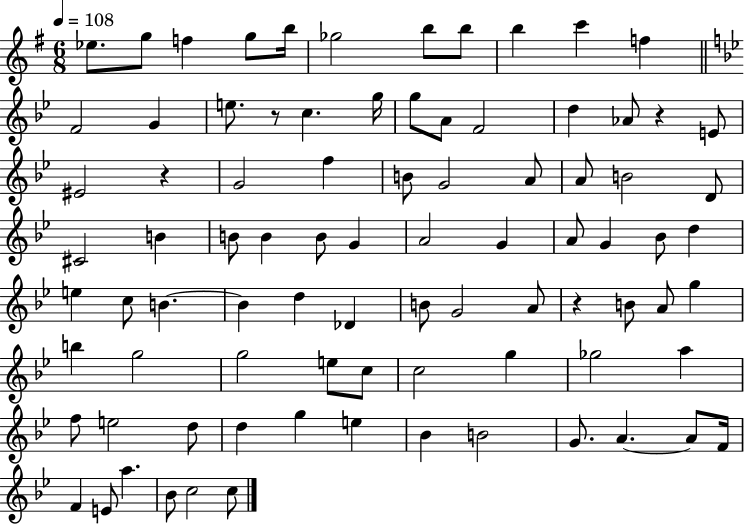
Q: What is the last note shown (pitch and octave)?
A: C5